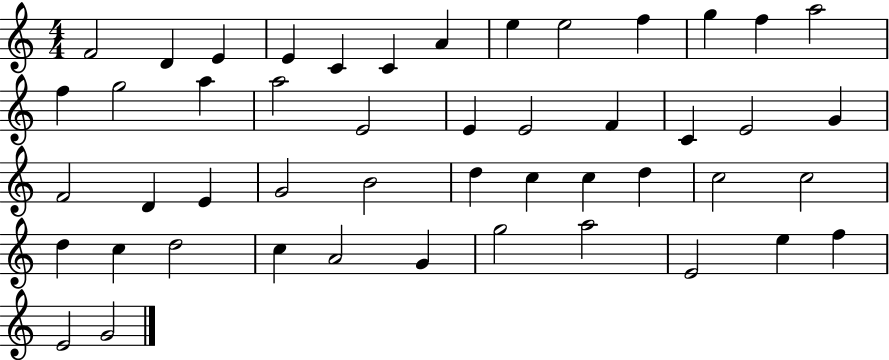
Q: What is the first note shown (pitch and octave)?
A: F4